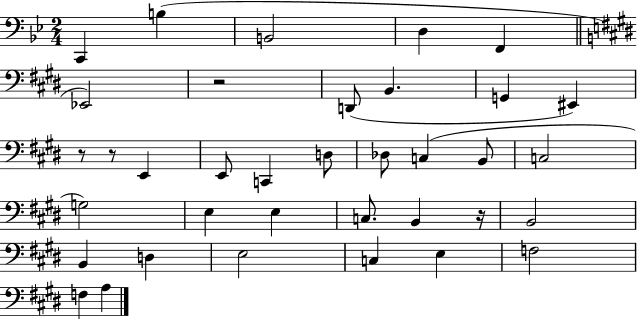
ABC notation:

X:1
T:
M:2/4
L:1/8
K:Bb clef=bass
C,,2 (=B,2 | =B,,4 | D,2 F,,2 ||
K:E clef=bass
_E,,4) | z4 | (=D,, B,,3 | =G,,2 ^E,,2) |
z z E,,2 | E,, =C,,2 =D, | _D, (=C,2 B,, | =C,4 |
=G,4) | E,2 E,2 | =C,3/2 B,,2 z/2 | B,,4 |
B,,2 =D,2 | E,4 | =C,2 E,2 | =F,4 |
=F,2 A,2 |]